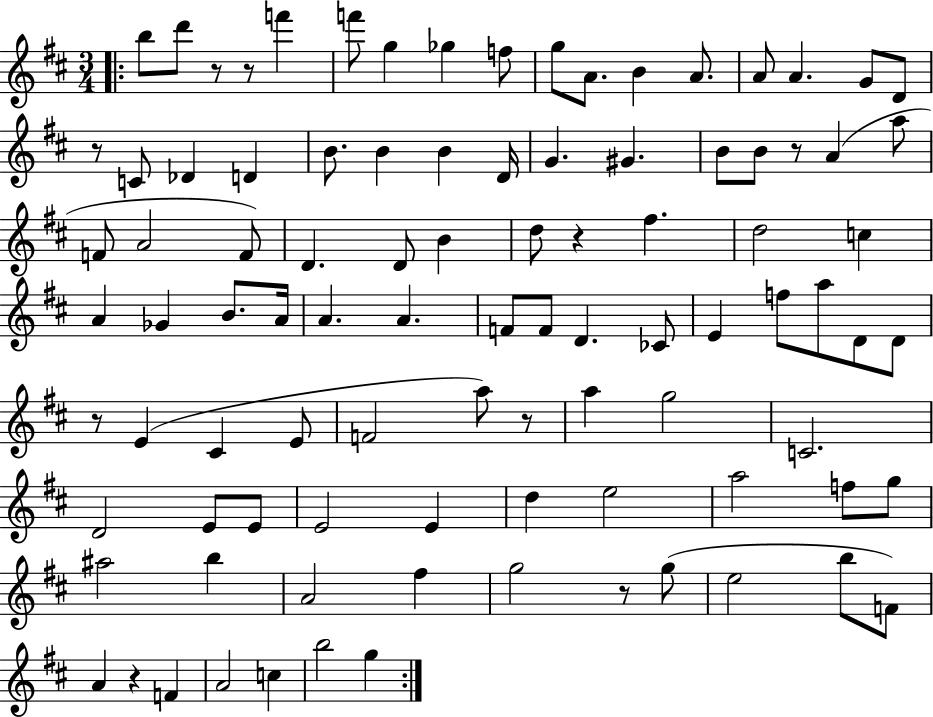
X:1
T:
M:3/4
L:1/8
K:D
|: b d' z z =f'2 | =f' g2 _g2 =f | g A3/2 B2 A3/2 | A A3 G D |
z =C _D2 =D2 | B3/2 B2 B2 D/2 | G3 ^G3 | B B z (A2 a |
=F A4 =F) | D3 D B2 | d z2 f3 | d4 =c2 |
A2 _G2 B3/2 A/2 | A3 A3 | =F =F D3 _C | E2 =f a D D |
z (E2 C2 E | =F4 a) z | a2 g4 | =C6 |
D4 E E | E4 E2 | d2 e4 | a4 =f g |
^a4 b2 | A4 f2 | g4 z (g | e4 b =F) |
A2 z2 =F2 | A4 =c2 | b4 g2 :|